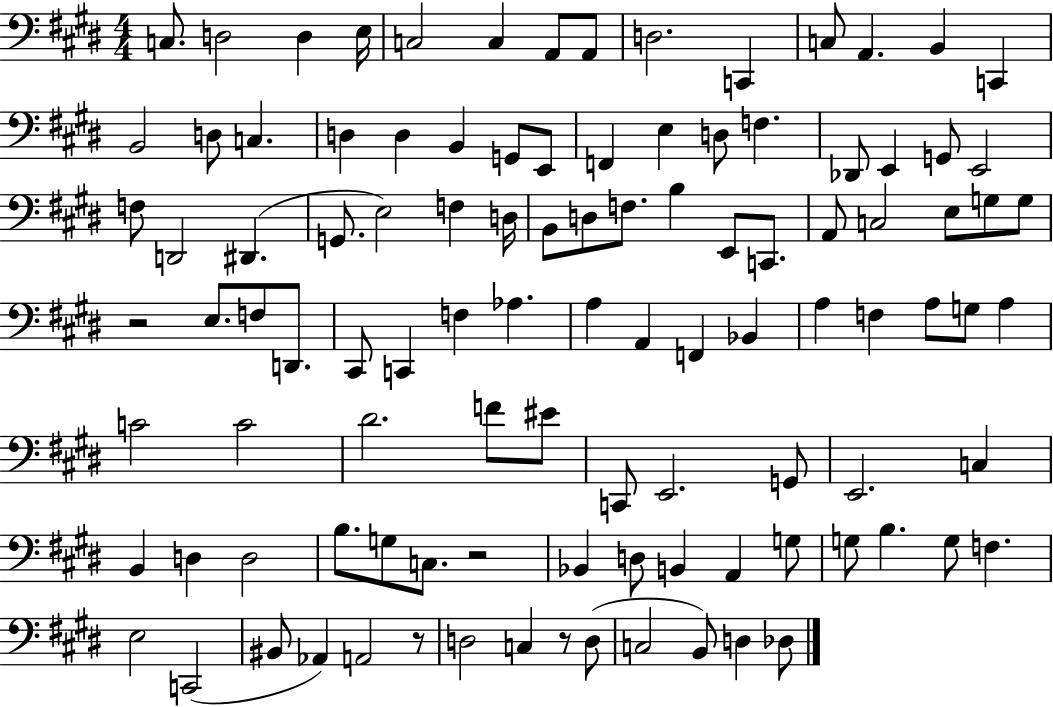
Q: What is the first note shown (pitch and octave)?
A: C3